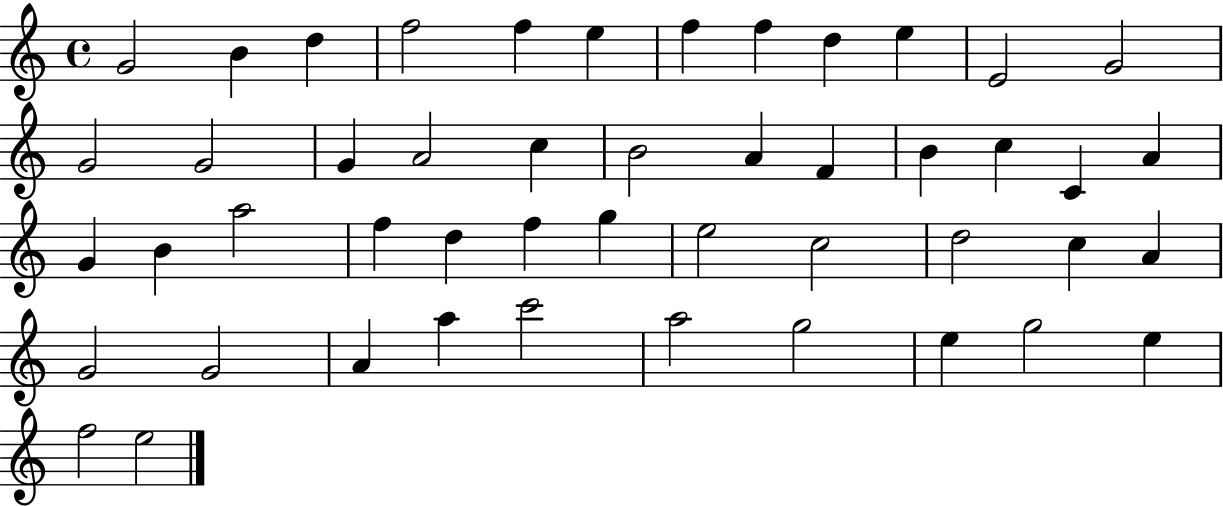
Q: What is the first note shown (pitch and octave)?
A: G4